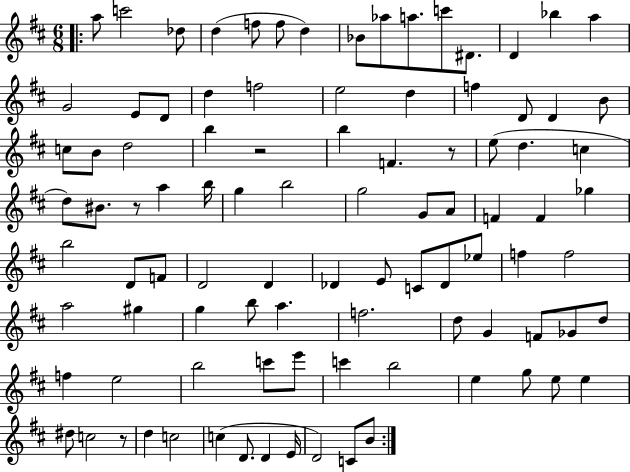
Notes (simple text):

A5/e C6/h Db5/e D5/q F5/e F5/e D5/q Bb4/e Ab5/e A5/e. C6/e D#4/e. D4/q Bb5/q A5/q G4/h E4/e D4/e D5/q F5/h E5/h D5/q F5/q D4/e D4/q B4/e C5/e B4/e D5/h B5/q R/h B5/q F4/q. R/e E5/e D5/q. C5/q D5/e B#4/e. R/e A5/q B5/s G5/q B5/h G5/h G4/e A4/e F4/q F4/q Gb5/q B5/h D4/e F4/e D4/h D4/q Db4/q E4/e C4/e Db4/e Eb5/e F5/q F5/h A5/h G#5/q G5/q B5/e A5/q. F5/h. D5/e G4/q F4/e Gb4/e D5/e F5/q E5/h B5/h C6/e E6/e C6/q B5/h E5/q G5/e E5/e E5/q D#5/e C5/h R/e D5/q C5/h C5/q D4/e. D4/q E4/s D4/h C4/e B4/e